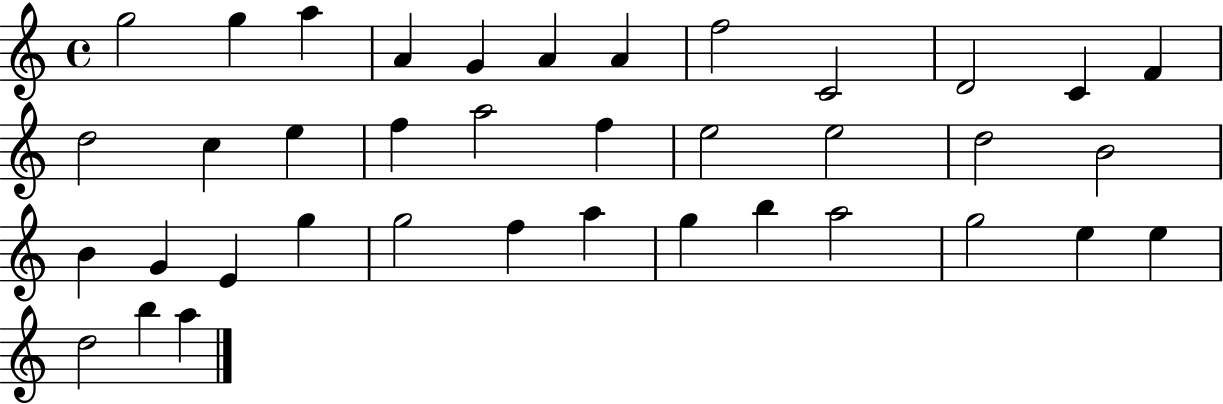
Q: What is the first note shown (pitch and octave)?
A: G5